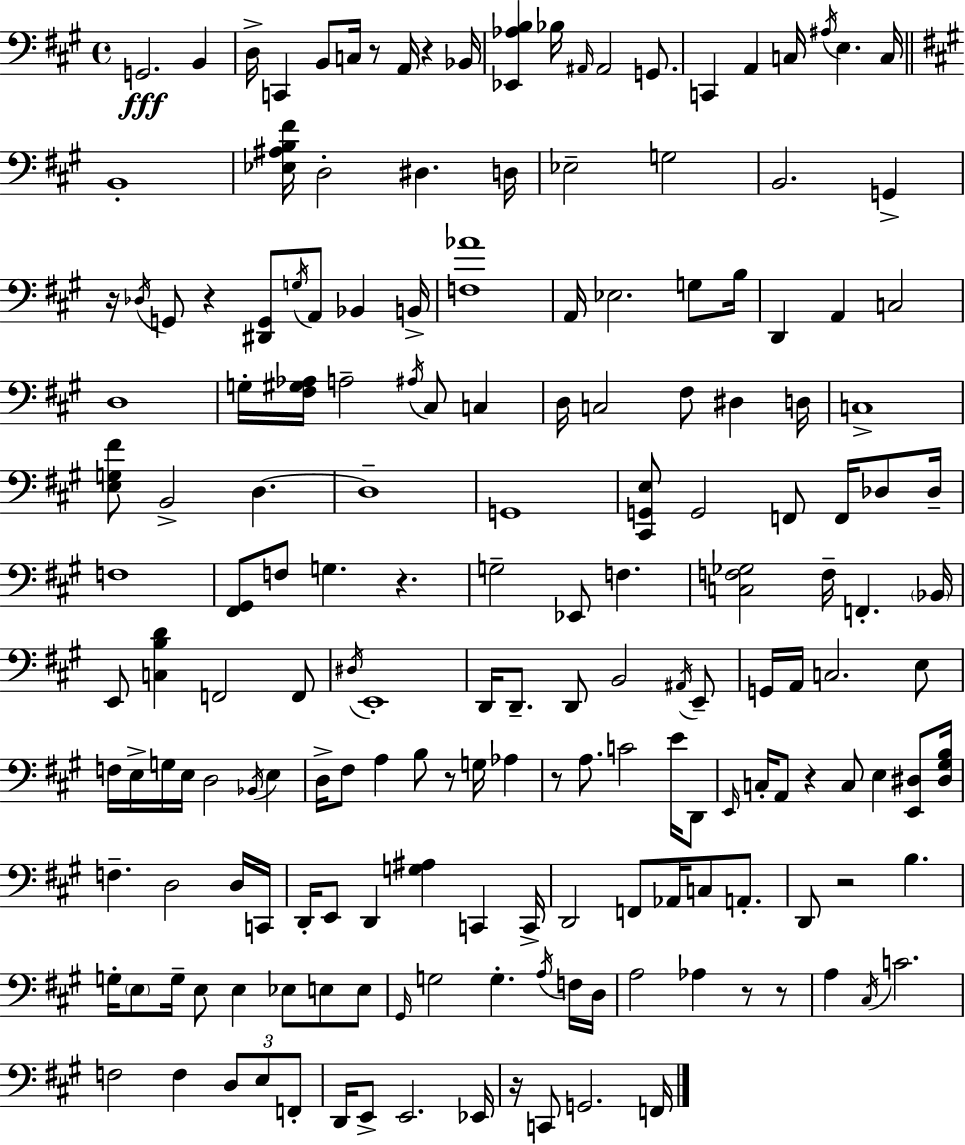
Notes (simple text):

G2/h. B2/q D3/s C2/q B2/e C3/s R/e A2/s R/q Bb2/s [Eb2,Ab3,B3]/q Bb3/s {A#2/s} A#2/h G2/e. C2/q A2/q C3/s {A#3/s} E3/q. C3/s B2/w [Eb3,A#3,B3,F#4]/s D3/h D#3/q. D3/s Eb3/h G3/h B2/h. G2/q R/s {Db3/s} G2/e R/q [D#2,G2]/e {G3/s} A2/e Bb2/q B2/s [F3,Ab4]/w A2/s Eb3/h. G3/e B3/s D2/q A2/q C3/h D3/w G3/s [F#3,G#3,Ab3]/s A3/h {A#3/s} C#3/e C3/q D3/s C3/h F#3/e D#3/q D3/s C3/w [E3,G3,F#4]/e B2/h D3/q. D3/w G2/w [C#2,G2,E3]/e G2/h F2/e F2/s Db3/e Db3/s F3/w [F#2,G#2]/e F3/e G3/q. R/q. G3/h Eb2/e F3/q. [C3,F3,Gb3]/h F3/s F2/q. Bb2/s E2/e [C3,B3,D4]/q F2/h F2/e {D#3/s} E2/w D2/s D2/e. D2/e B2/h {A#2/s} E2/e G2/s A2/s C3/h. E3/e F3/s E3/s G3/s E3/s D3/h {Bb2/s} E3/q D3/s F#3/e A3/q B3/e R/e G3/s Ab3/q R/e A3/e. C4/h E4/s D2/e {E2/s} C3/s A2/e R/q C3/e E3/q [E2,D#3]/e [D#3,G#3,B3]/s F3/q. D3/h D3/s C2/s D2/s E2/e D2/q [G3,A#3]/q C2/q C2/s D2/h F2/e Ab2/s C3/e A2/e. D2/e R/h B3/q. G3/s E3/e G3/s E3/e E3/q Eb3/e E3/e E3/e {G#2/s} G3/h G3/q. {A3/s} F3/s D3/s A3/h Ab3/q R/e R/e A3/q {C#3/s} C4/h. F3/h F3/q 3(D3/e E3/e F2/e) D2/s E2/e E2/h. Eb2/s R/s C2/e G2/h. F2/s